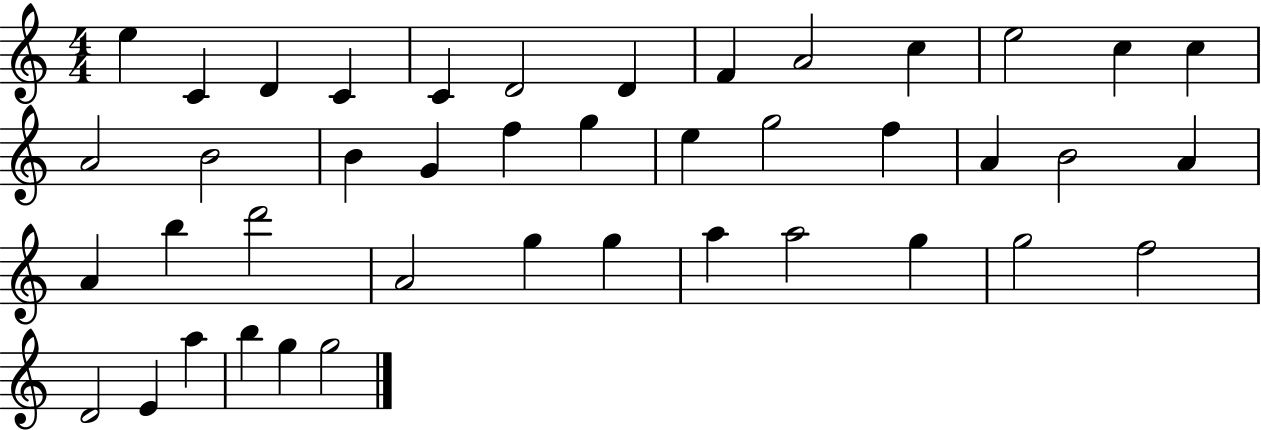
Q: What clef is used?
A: treble